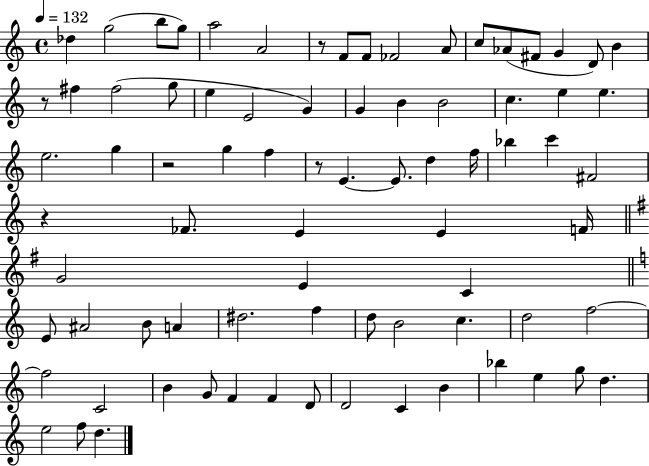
X:1
T:
M:C
L:1/8
Q:1/4=132
K:C
_d2 (g4 b g) | a4 A4 | z F F _F4 A | c (_A ^F G2 D) B2 |
z ^f2 (^f4 g | e2 E4 G2) | G2 B2 B4 | c3 e2 e3 |
e6 g2 | z4 g2 f2 | z E3- E3/2 d2 f/2 | _b2 c'2 ^F4 |
z2 _F3/2 E2 E2 =F/2 ||
K:G
G4 E2 C2 ||
K:C
E ^A4 B =A2 | ^d6 f2 | d B4 c3 | d4 f4- |
f4 C4 | B2 G F2 F2 D | D4 C2 B2 | _b2 e2 g d3 |
e4 f d3 |]